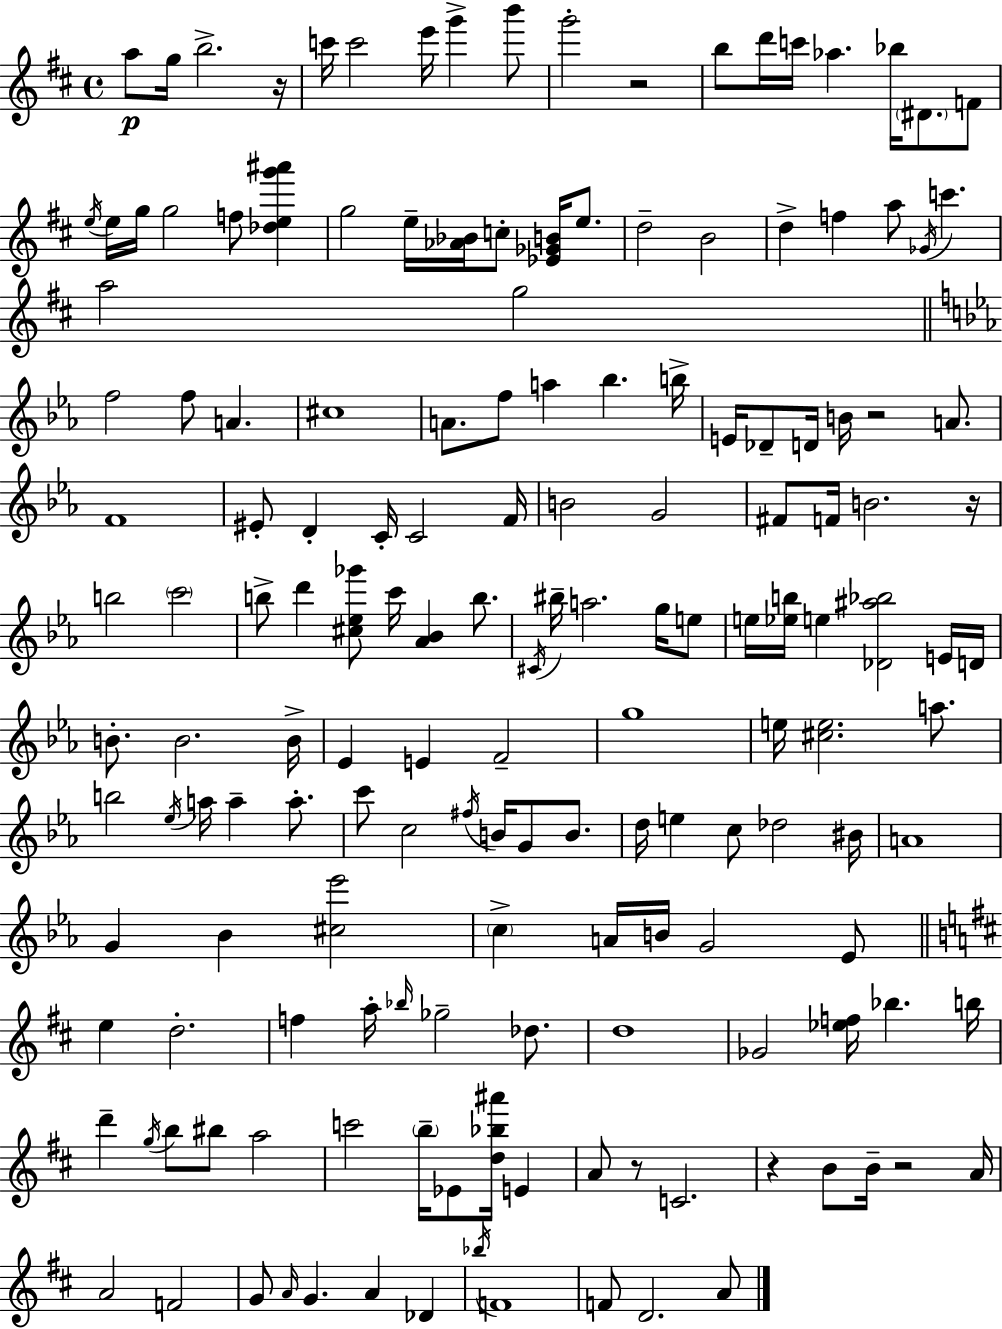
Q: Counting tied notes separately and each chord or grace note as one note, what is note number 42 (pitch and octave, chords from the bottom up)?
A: A4